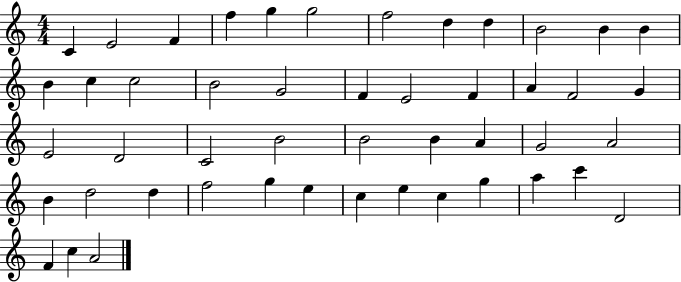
C4/q E4/h F4/q F5/q G5/q G5/h F5/h D5/q D5/q B4/h B4/q B4/q B4/q C5/q C5/h B4/h G4/h F4/q E4/h F4/q A4/q F4/h G4/q E4/h D4/h C4/h B4/h B4/h B4/q A4/q G4/h A4/h B4/q D5/h D5/q F5/h G5/q E5/q C5/q E5/q C5/q G5/q A5/q C6/q D4/h F4/q C5/q A4/h